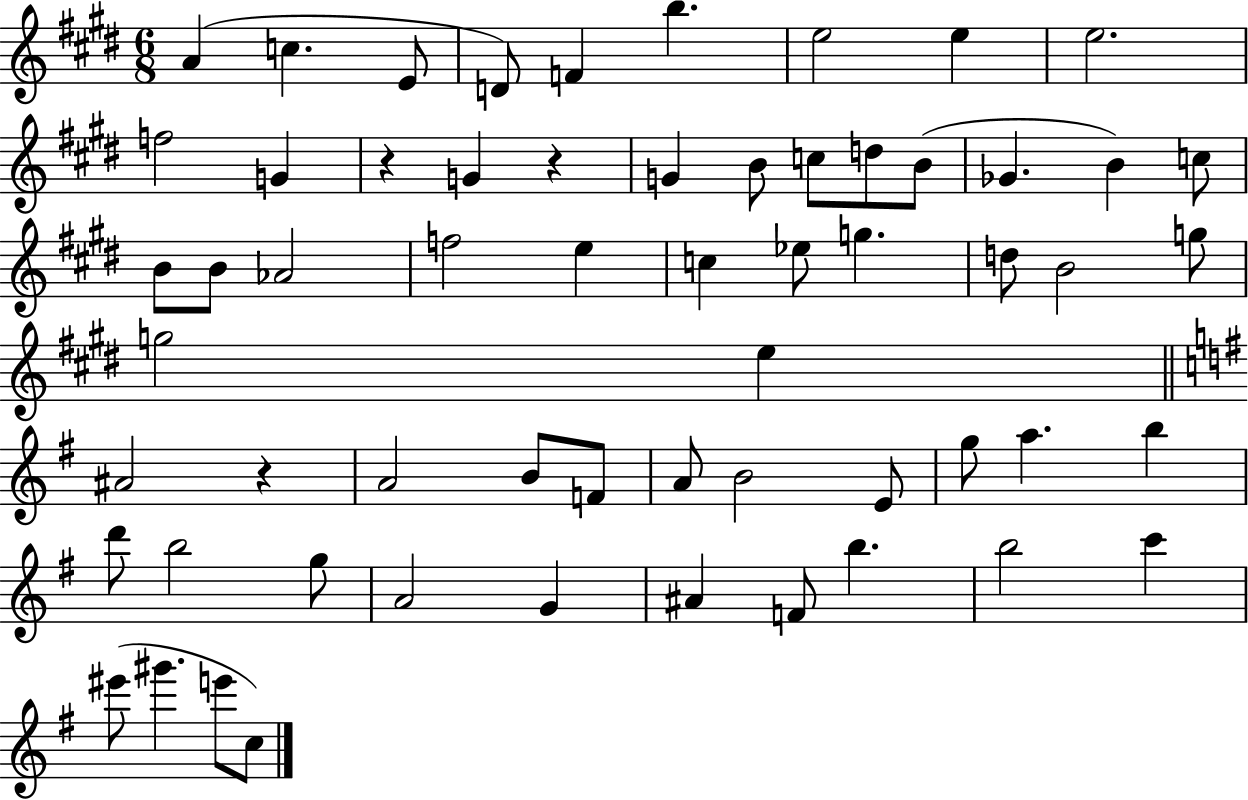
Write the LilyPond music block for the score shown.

{
  \clef treble
  \numericTimeSignature
  \time 6/8
  \key e \major
  a'4( c''4. e'8 | d'8) f'4 b''4. | e''2 e''4 | e''2. | \break f''2 g'4 | r4 g'4 r4 | g'4 b'8 c''8 d''8 b'8( | ges'4. b'4) c''8 | \break b'8 b'8 aes'2 | f''2 e''4 | c''4 ees''8 g''4. | d''8 b'2 g''8 | \break g''2 e''4 | \bar "||" \break \key g \major ais'2 r4 | a'2 b'8 f'8 | a'8 b'2 e'8 | g''8 a''4. b''4 | \break d'''8 b''2 g''8 | a'2 g'4 | ais'4 f'8 b''4. | b''2 c'''4 | \break eis'''8( gis'''4. e'''8 c''8) | \bar "|."
}